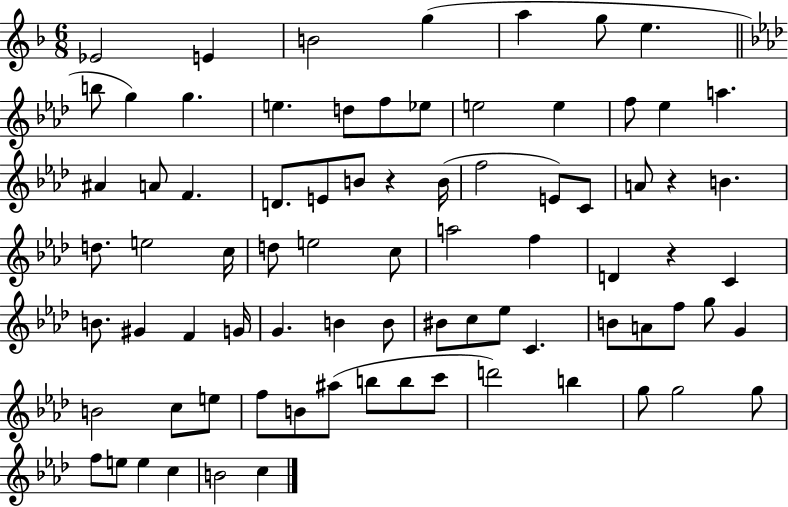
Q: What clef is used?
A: treble